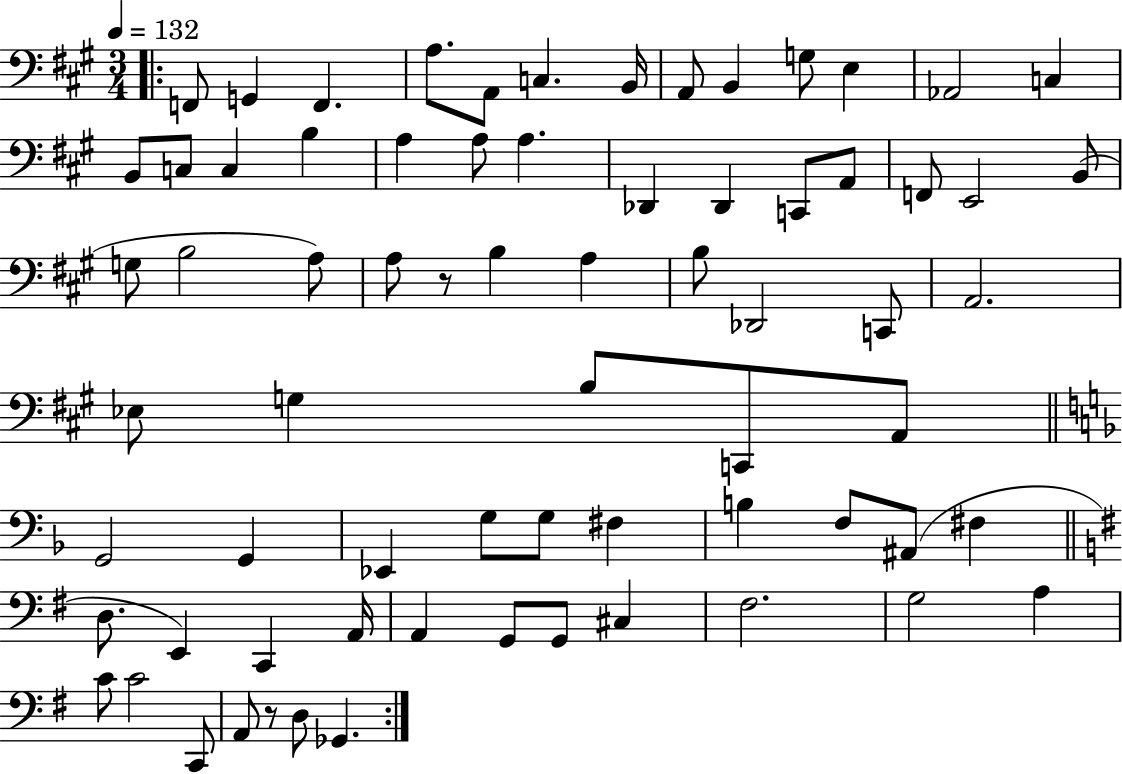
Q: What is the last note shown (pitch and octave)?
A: Gb2